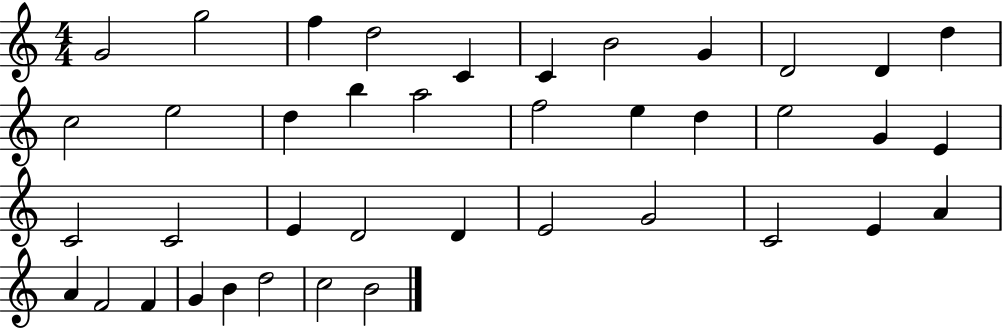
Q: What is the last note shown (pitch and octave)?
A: B4